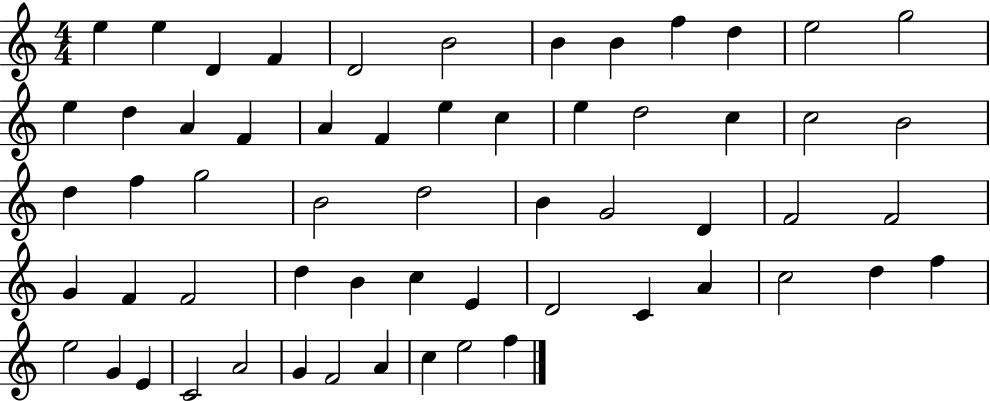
{
  \clef treble
  \numericTimeSignature
  \time 4/4
  \key c \major
  e''4 e''4 d'4 f'4 | d'2 b'2 | b'4 b'4 f''4 d''4 | e''2 g''2 | \break e''4 d''4 a'4 f'4 | a'4 f'4 e''4 c''4 | e''4 d''2 c''4 | c''2 b'2 | \break d''4 f''4 g''2 | b'2 d''2 | b'4 g'2 d'4 | f'2 f'2 | \break g'4 f'4 f'2 | d''4 b'4 c''4 e'4 | d'2 c'4 a'4 | c''2 d''4 f''4 | \break e''2 g'4 e'4 | c'2 a'2 | g'4 f'2 a'4 | c''4 e''2 f''4 | \break \bar "|."
}